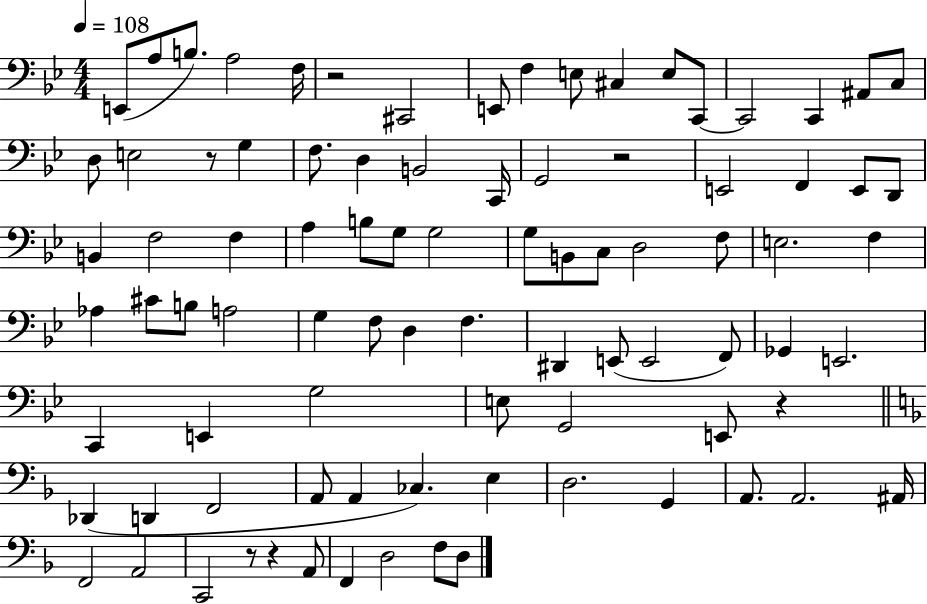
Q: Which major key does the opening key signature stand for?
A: Bb major